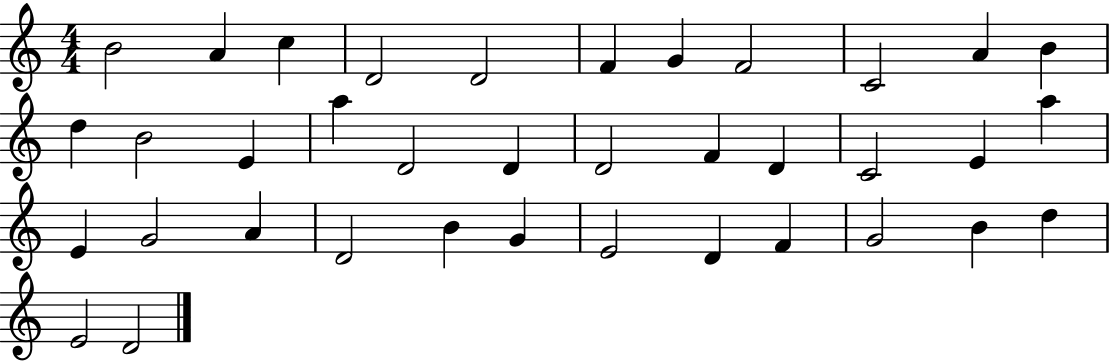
{
  \clef treble
  \numericTimeSignature
  \time 4/4
  \key c \major
  b'2 a'4 c''4 | d'2 d'2 | f'4 g'4 f'2 | c'2 a'4 b'4 | \break d''4 b'2 e'4 | a''4 d'2 d'4 | d'2 f'4 d'4 | c'2 e'4 a''4 | \break e'4 g'2 a'4 | d'2 b'4 g'4 | e'2 d'4 f'4 | g'2 b'4 d''4 | \break e'2 d'2 | \bar "|."
}